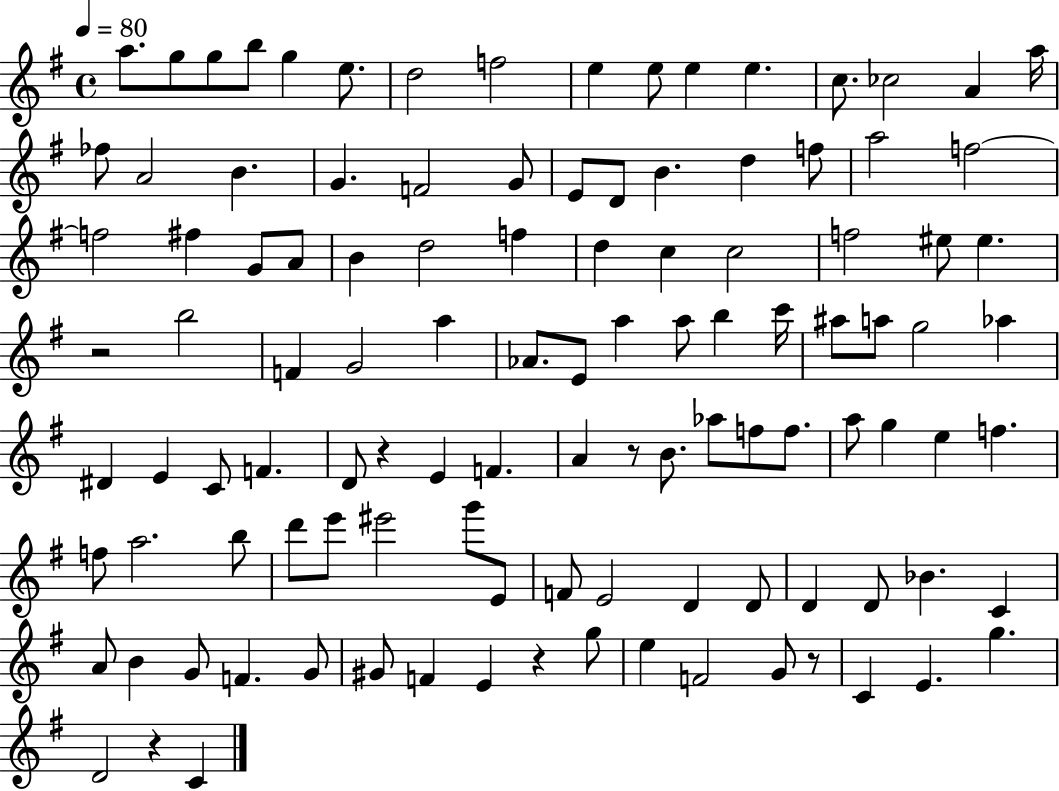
{
  \clef treble
  \time 4/4
  \defaultTimeSignature
  \key g \major
  \tempo 4 = 80
  a''8. g''8 g''8 b''8 g''4 e''8. | d''2 f''2 | e''4 e''8 e''4 e''4. | c''8. ces''2 a'4 a''16 | \break fes''8 a'2 b'4. | g'4. f'2 g'8 | e'8 d'8 b'4. d''4 f''8 | a''2 f''2~ | \break f''2 fis''4 g'8 a'8 | b'4 d''2 f''4 | d''4 c''4 c''2 | f''2 eis''8 eis''4. | \break r2 b''2 | f'4 g'2 a''4 | aes'8. e'8 a''4 a''8 b''4 c'''16 | ais''8 a''8 g''2 aes''4 | \break dis'4 e'4 c'8 f'4. | d'8 r4 e'4 f'4. | a'4 r8 b'8. aes''8 f''8 f''8. | a''8 g''4 e''4 f''4. | \break f''8 a''2. b''8 | d'''8 e'''8 eis'''2 g'''8 e'8 | f'8 e'2 d'4 d'8 | d'4 d'8 bes'4. c'4 | \break a'8 b'4 g'8 f'4. g'8 | gis'8 f'4 e'4 r4 g''8 | e''4 f'2 g'8 r8 | c'4 e'4. g''4. | \break d'2 r4 c'4 | \bar "|."
}